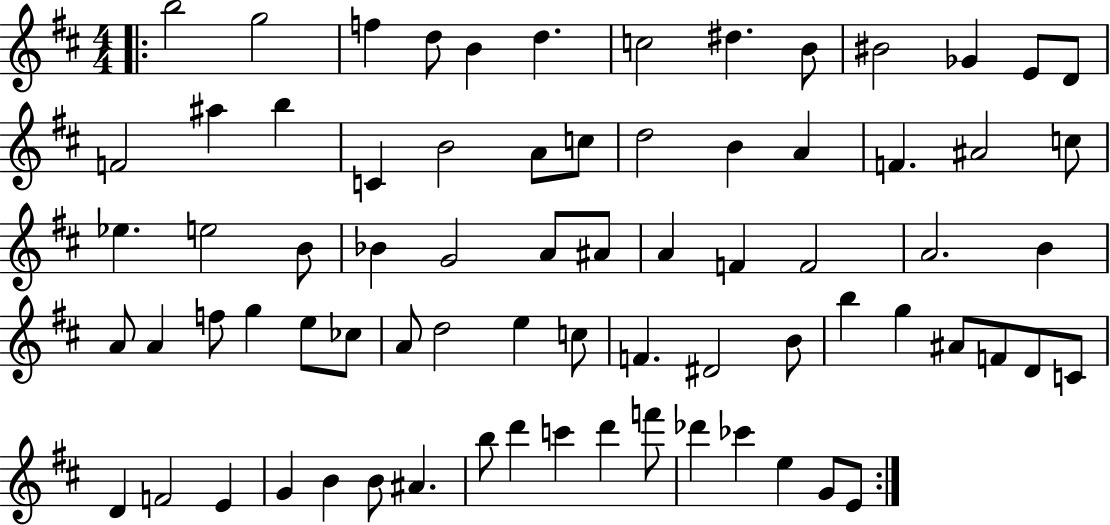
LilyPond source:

{
  \clef treble
  \numericTimeSignature
  \time 4/4
  \key d \major
  \repeat volta 2 { \bar ".|:" b''2 g''2 | f''4 d''8 b'4 d''4. | c''2 dis''4. b'8 | bis'2 ges'4 e'8 d'8 | \break f'2 ais''4 b''4 | c'4 b'2 a'8 c''8 | d''2 b'4 a'4 | f'4. ais'2 c''8 | \break ees''4. e''2 b'8 | bes'4 g'2 a'8 ais'8 | a'4 f'4 f'2 | a'2. b'4 | \break a'8 a'4 f''8 g''4 e''8 ces''8 | a'8 d''2 e''4 c''8 | f'4. dis'2 b'8 | b''4 g''4 ais'8 f'8 d'8 c'8 | \break d'4 f'2 e'4 | g'4 b'4 b'8 ais'4. | b''8 d'''4 c'''4 d'''4 f'''8 | des'''4 ces'''4 e''4 g'8 e'8 | \break }
}